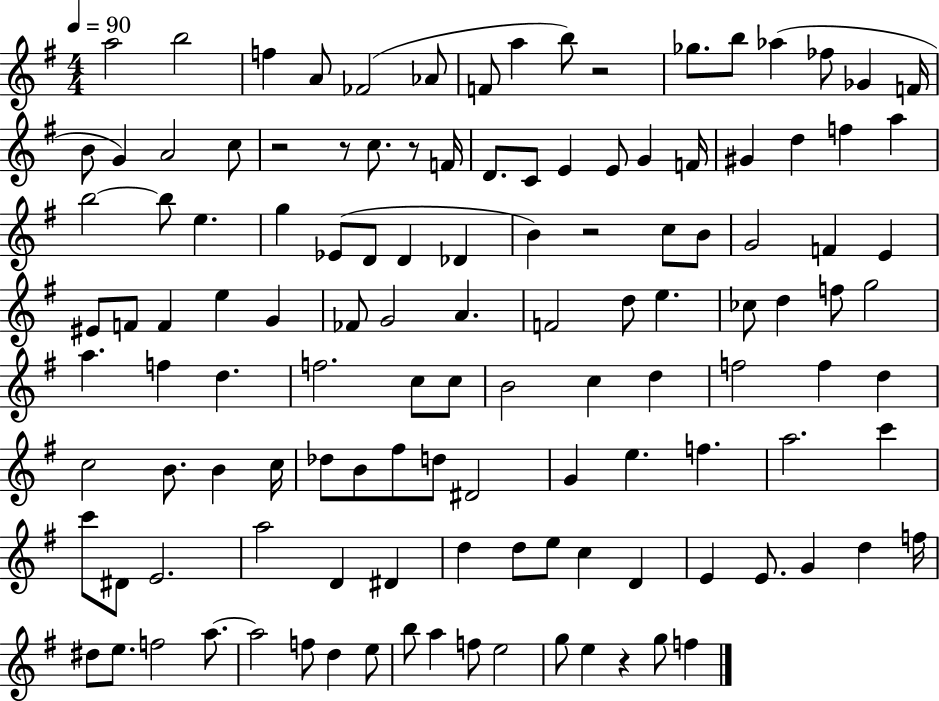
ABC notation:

X:1
T:
M:4/4
L:1/8
Q:1/4=90
K:G
a4 b4 | =f2 A (_F4 _A | =F a2 b) z4 | _g3/2 b (_a2 _f _G2 =F/2 |
B G2) A4 c | z4 z c3/2 z =F/2 | D3/2 C E2 E G2 =F/2 | ^G2 d2 =f2 a2 |
b4- b e3 | g2 (_E D D2 _D2 | B2) z4 c B | G4 =F2 E2 |
^E =F =F2 =e2 G2 | _F G4 A3 | =F4 d e3 | _c d2 =f g4 |
a3 =f2 d3 | =f6 c c | B4 c2 d2 | =f4 =f2 d2 |
c4 B3/2 B2 c/2 | _d B f =d ^D4 | G2 e3 =f3 | a6 c'2 |
c' ^D E6 | a4 D2 ^D2 | d2 d e c2 D2 | E2 E3/2 G2 d2 =f/2 |
^d e3/2 =f4 a3/2- | a4 =f d2 e | b a2 =f e4 | g e2 z2 g =f2 |]